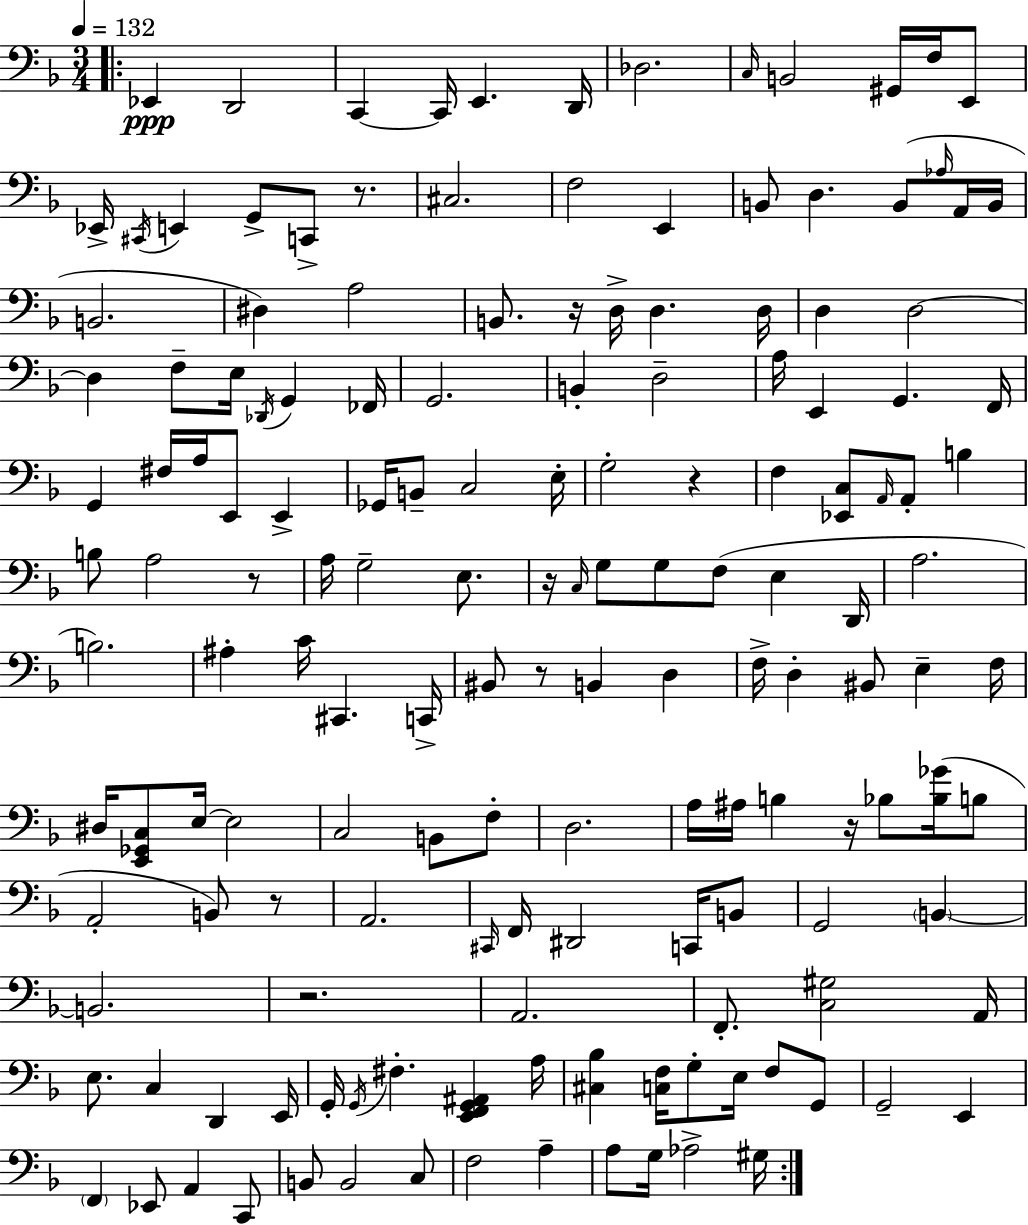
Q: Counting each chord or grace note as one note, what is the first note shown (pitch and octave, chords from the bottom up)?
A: Eb2